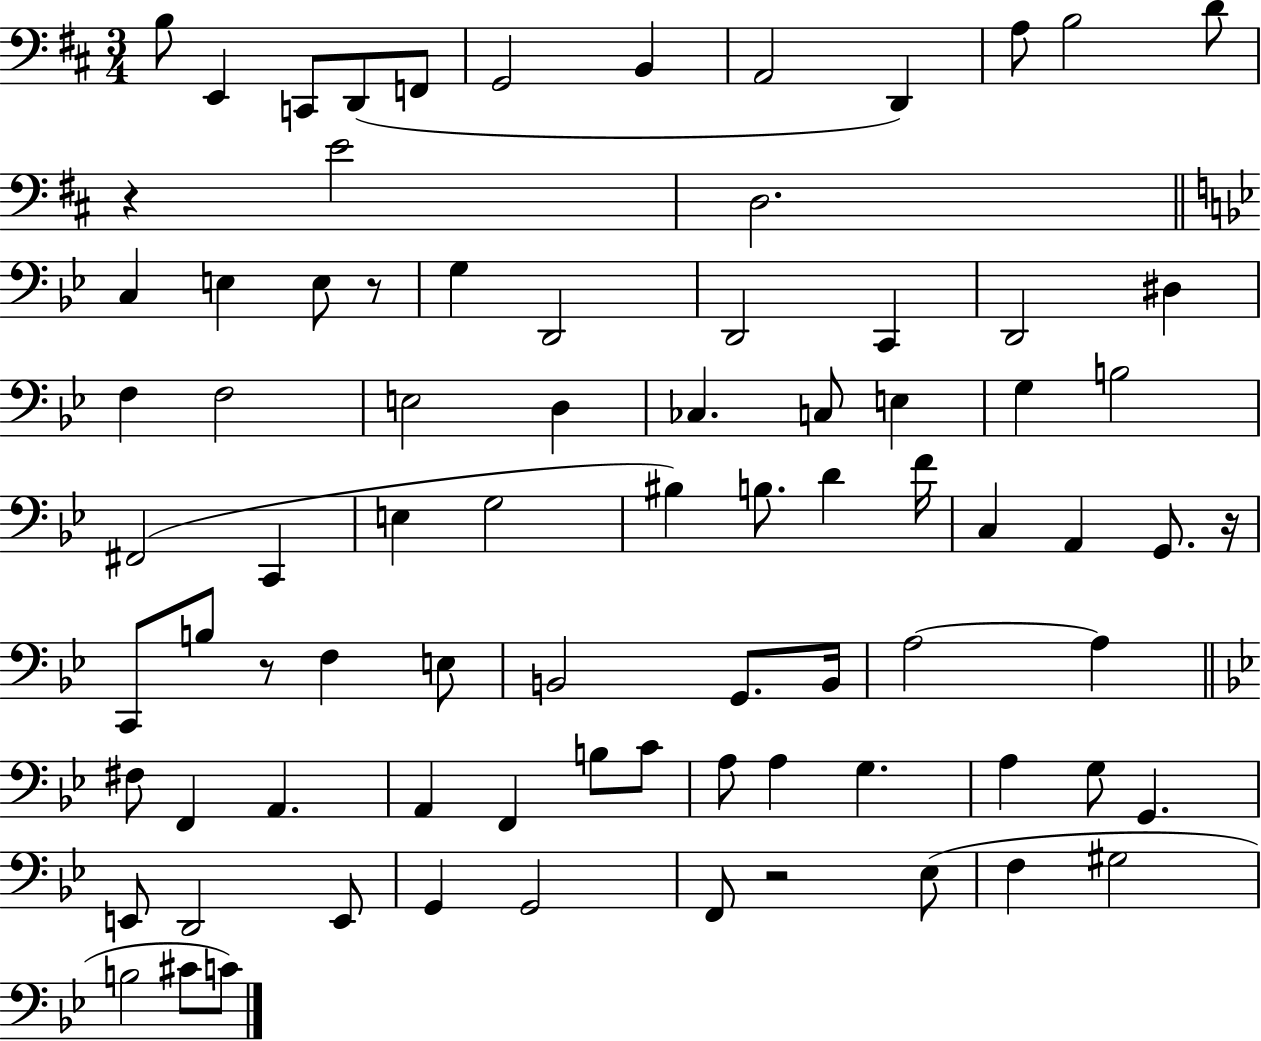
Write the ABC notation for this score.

X:1
T:
M:3/4
L:1/8
K:D clef=bass
B, E,,2 =C,, (D,, =F,, | G,,4 B,,2 | A,,4 D,,2) | A, B,4 D |
z2 E4 | D,6 ||
K:Bb clef=bass
C,2 =E,2 =E, z | G,2 D,,4 | D,,4 C,,2 | D,,4 ^D,2 |
F,2 F,4 | =E,4 D,2 | _C,3 =C, =E,2 | G,2 =B,4 |
(^F,,4 C,,2 | =E,2 G,4 | ^B,2) =B,3/2 D2 F/2 | C,2 A,,2 G,,3/2 z/2 |
C,, =B, z F,2 =E, | =B,,4 G,,3/2 =B,,/2 | A,4- A,2 ||
K:Bb clef=bass
^F, =F,,2 A,,3 | A,,2 F,,2 =B, C | A, A,2 G,3 | A,2 G, G,,3 |
=E,, D,,4 =E,, | G,,2 G,,4 | F,, z4 (E, | F,2 ^G,4 |
=B,4 ^C =C) |]